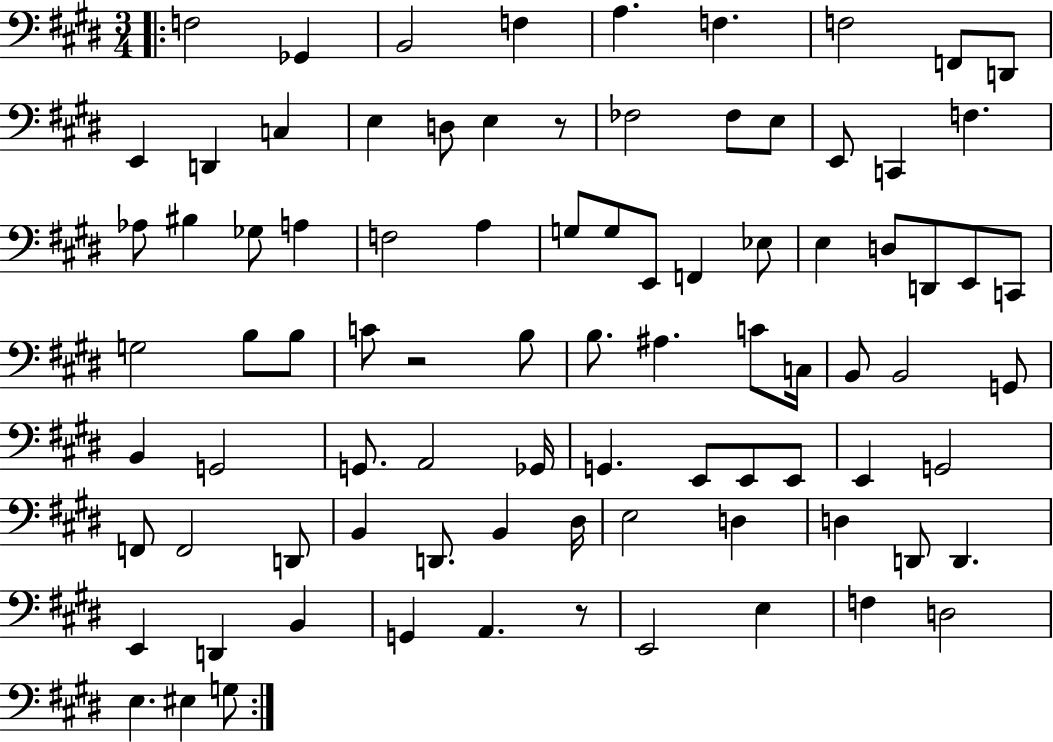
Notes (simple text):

F3/h Gb2/q B2/h F3/q A3/q. F3/q. F3/h F2/e D2/e E2/q D2/q C3/q E3/q D3/e E3/q R/e Fb3/h Fb3/e E3/e E2/e C2/q F3/q. Ab3/e B#3/q Gb3/e A3/q F3/h A3/q G3/e G3/e E2/e F2/q Eb3/e E3/q D3/e D2/e E2/e C2/e G3/h B3/e B3/e C4/e R/h B3/e B3/e. A#3/q. C4/e C3/s B2/e B2/h G2/e B2/q G2/h G2/e. A2/h Gb2/s G2/q. E2/e E2/e E2/e E2/q G2/h F2/e F2/h D2/e B2/q D2/e. B2/q D#3/s E3/h D3/q D3/q D2/e D2/q. E2/q D2/q B2/q G2/q A2/q. R/e E2/h E3/q F3/q D3/h E3/q. E#3/q G3/e